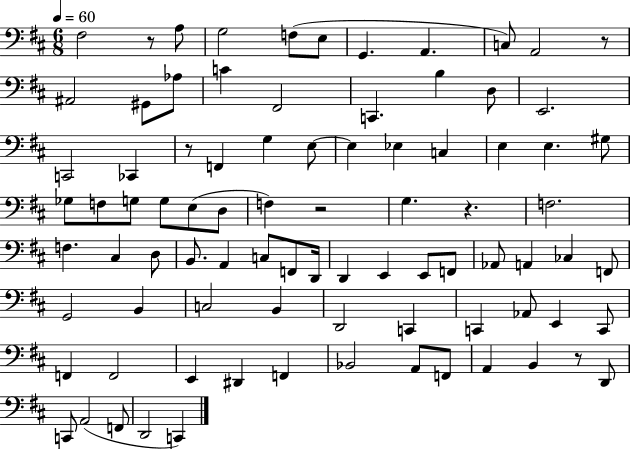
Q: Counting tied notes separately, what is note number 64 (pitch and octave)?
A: C2